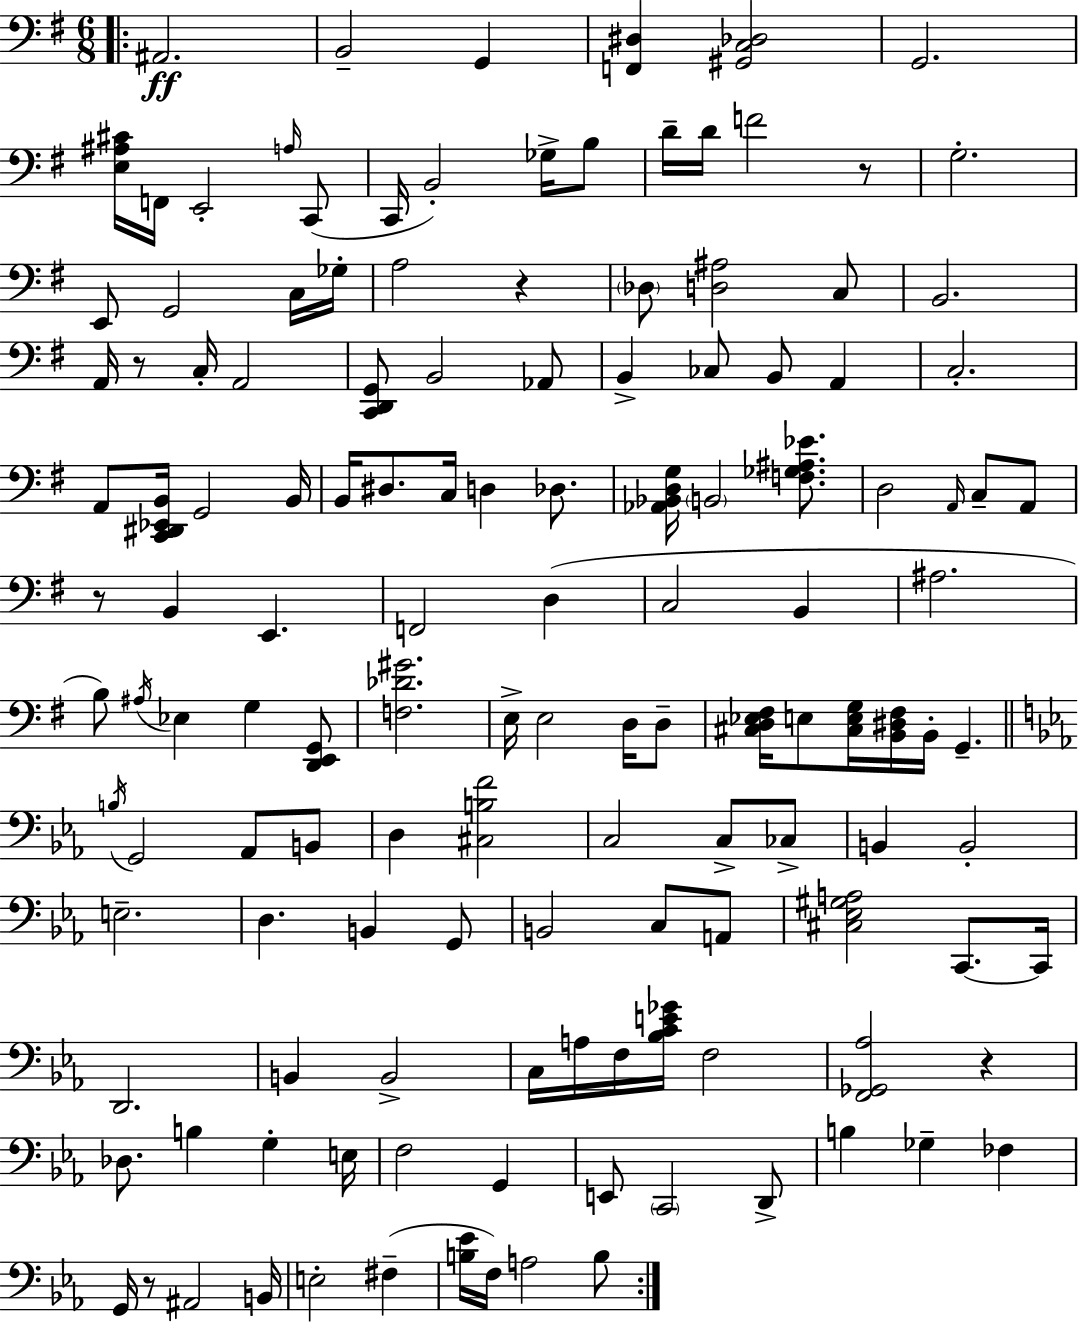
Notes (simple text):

A#2/h. B2/h G2/q [F2,D#3]/q [G#2,C3,Db3]/h G2/h. [E3,A#3,C#4]/s F2/s E2/h {A3/s} C2/e C2/s B2/h Gb3/s B3/e D4/s D4/s F4/h R/e G3/h. E2/e G2/h C3/s Gb3/s A3/h R/q Db3/e [D3,A#3]/h C3/e B2/h. A2/s R/e C3/s A2/h [C2,D2,G2]/e B2/h Ab2/e B2/q Cb3/e B2/e A2/q C3/h. A2/e [C2,D#2,Eb2,B2]/s G2/h B2/s B2/s D#3/e. C3/s D3/q Db3/e. [Ab2,Bb2,D3,G3]/s B2/h [F3,Gb3,A#3,Eb4]/e. D3/h {A2/s} C3/e A2/e R/e B2/q E2/q. F2/h D3/q C3/h B2/q A#3/h. B3/e {A#3/s} Eb3/q G3/q [D2,E2,G2]/e [F3,Db4,G#4]/h. E3/s E3/h D3/s D3/e [C#3,D3,Eb3,F#3]/s E3/e [C#3,E3,G3]/s [B2,D#3,F#3]/s B2/s G2/q. {B3/s} G2/h Ab2/e B2/e D3/q [C#3,B3,F4]/h C3/h C3/e Cb3/e B2/q B2/h E3/h. D3/q. B2/q G2/e B2/h C3/e A2/e [C#3,Eb3,G#3,A3]/h C2/e. C2/s D2/h. B2/q B2/h C3/s A3/s F3/s [Bb3,C4,E4,Gb4]/s F3/h [F2,Gb2,Ab3]/h R/q Db3/e. B3/q G3/q E3/s F3/h G2/q E2/e C2/h D2/e B3/q Gb3/q Fb3/q G2/s R/e A#2/h B2/s E3/h F#3/q [B3,Eb4]/s F3/s A3/h B3/e